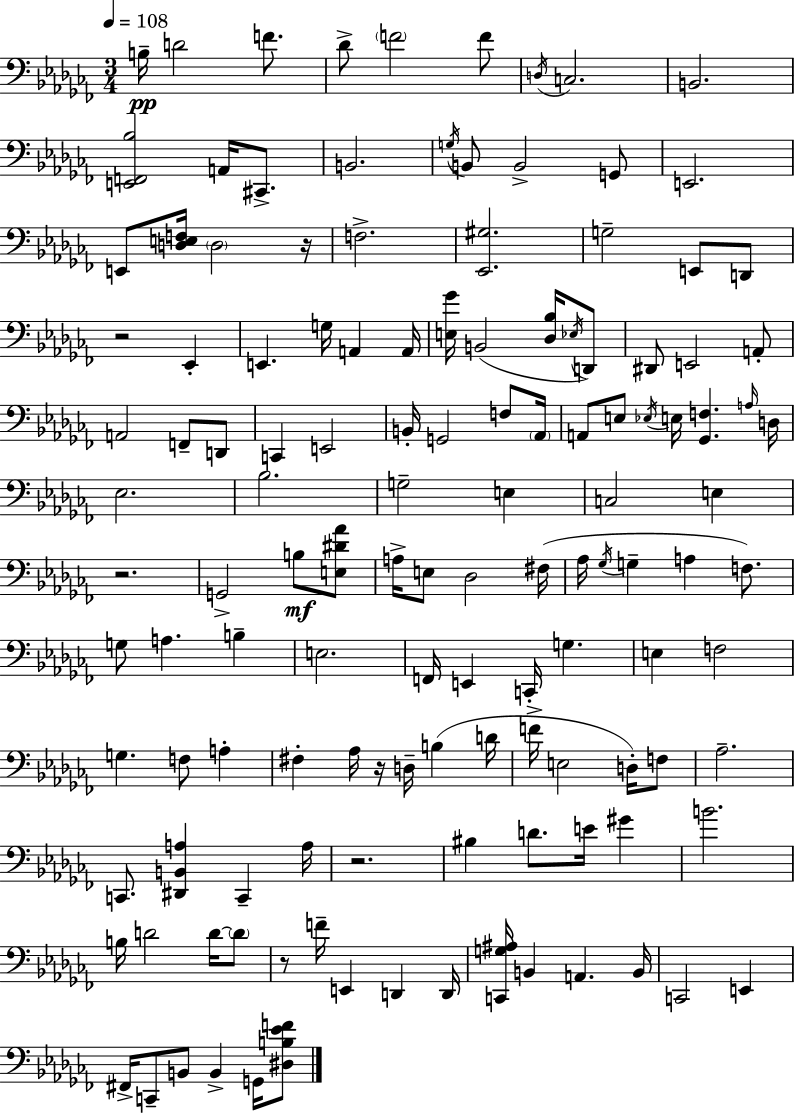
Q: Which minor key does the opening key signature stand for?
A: Ab minor